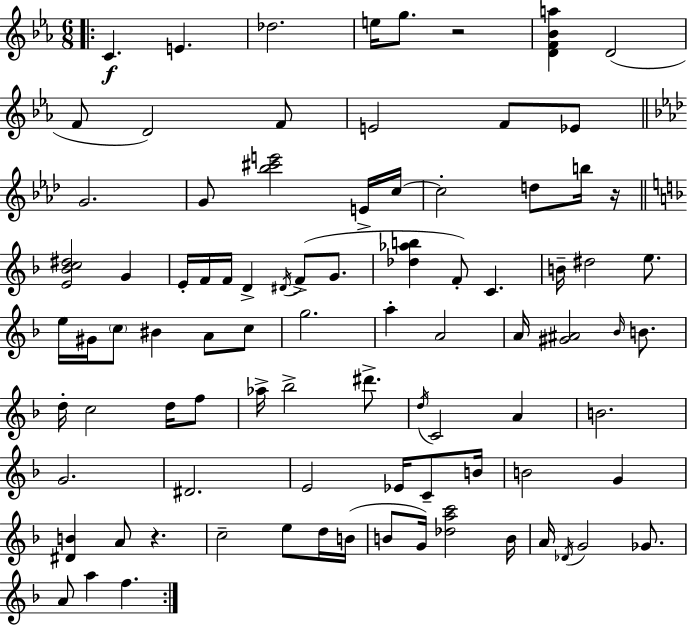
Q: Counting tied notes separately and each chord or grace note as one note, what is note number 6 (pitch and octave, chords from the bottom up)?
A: [D4,F4,Bb4,A5]